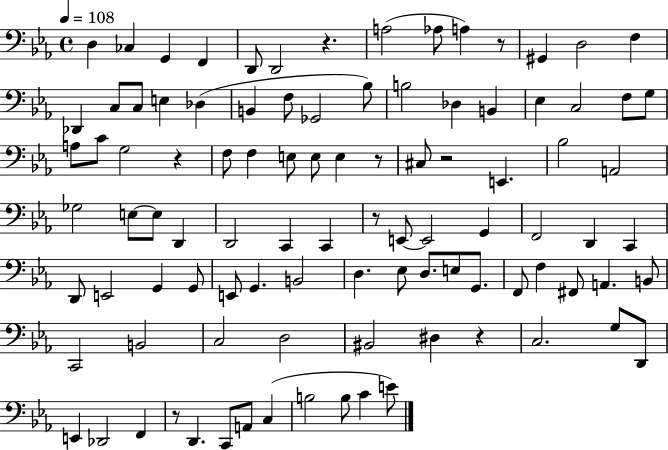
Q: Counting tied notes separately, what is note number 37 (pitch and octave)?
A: C#3